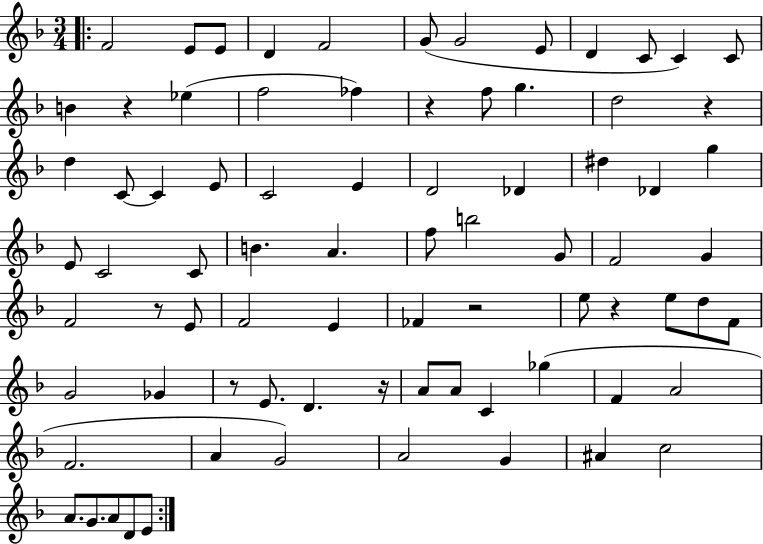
X:1
T:
M:3/4
L:1/8
K:F
|: F4 E E | D2 F4 | (G G4 E | D2 C C2) C |
=B2 z2 (_e2 | f4 _f2) | z2 f g3 | d4 z2 |
d2 C- C2 E | C4 E2 | D4 _D2 | ^d2 _D2 g2 |
E C4 C | =B3 A3 | f =b4 G | F4 G2 |
F4 z E | F4 E2 | _F2 z4 | e z2 e d F |
G4 _G2 | z E3/2 D3 z/2 | A A C2 (_g2 | F2 A4 |
F6 | A2 G4) | A4 G2 | ^A2 c4 |
A3/2 G3/2 A D E :|